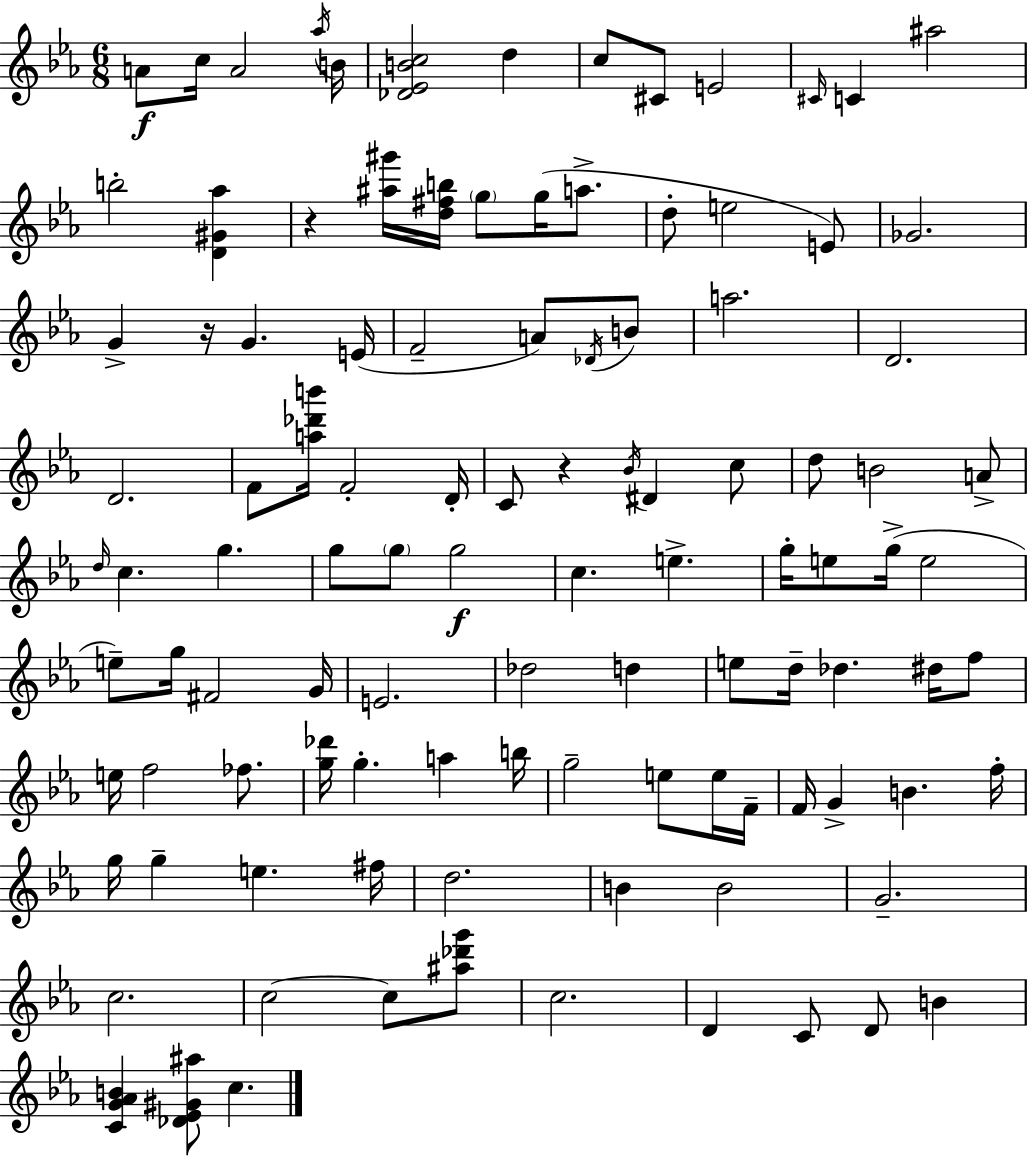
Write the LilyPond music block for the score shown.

{
  \clef treble
  \numericTimeSignature
  \time 6/8
  \key c \minor
  a'8\f c''16 a'2 \acciaccatura { aes''16 } b'16 | <des' ees' b' c''>2 d''4 | c''8 cis'8 e'2 | \grace { cis'16 } c'4 ais''2 | \break b''2-. <d' gis' aes''>4 | r4 <ais'' gis'''>16 <d'' fis'' b''>16 \parenthesize g''8 g''16( a''8.-> | d''8-. e''2 e'8) | ges'2. | \break g'4-> r16 g'4. e'16( | f'2-- a'8) \acciaccatura { des'16 } b'8 | a''2. | d'2. | \break d'2. | f'8 <a'' des''' b'''>16 f'2-. d'16-. | c'8 r4 \acciaccatura { bes'16 } dis'4 c''8 | d''8 b'2 a'8-> | \break \grace { d''16 } c''4. g''4. | g''8 \parenthesize g''8 g''2\f | c''4. e''4.-> | g''16-. e''8 g''16->( e''2 | \break e''8--) g''16 fis'2 g'16 | e'2. | des''2 d''4 | e''8 d''16-- des''4. dis''16 f''8 | \break e''16 f''2 fes''8. | <g'' des'''>16 g''4.-. a''4 b''16 | g''2-- e''8 e''16 f'16-- | f'16 g'4-> b'4. f''16-. | \break g''16 g''4-- e''4. fis''16 | d''2. | b'4 b'2 | g'2.-- | \break c''2. | c''2~ c''8 <ais'' des''' g'''>8 | c''2. | d'4 c'8 d'8 b'4 | \break <c' g' aes' b'>4 <des' ees' gis' ais''>8 c''4. | \bar "|."
}